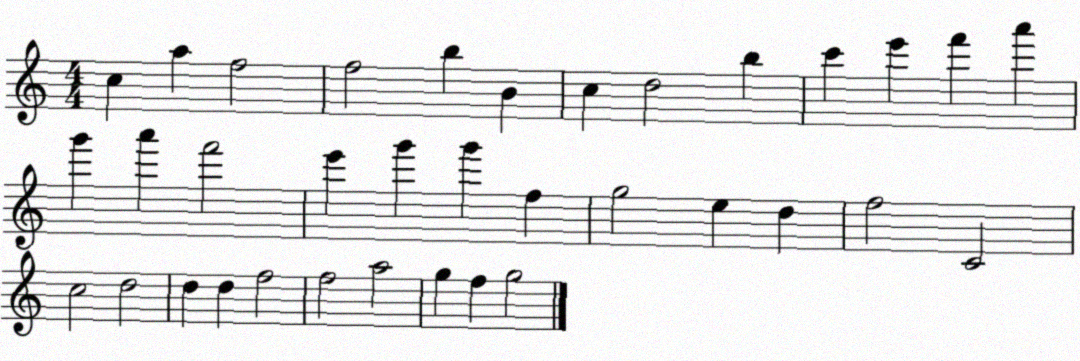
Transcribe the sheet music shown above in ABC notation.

X:1
T:
M:4/4
L:1/8
K:C
c2 a2 f4 | f4 b2 B2 | c2 d4 b2 | c'2 e'2 f'2 a'2 |
g'2 a'2 f'4 | e'2 g'2 g'2 f2 | g4 e2 d2 | f4 C4 |
c4 d4 | d2 d2 f4 | f4 a4 | g2 f2 g4 |]